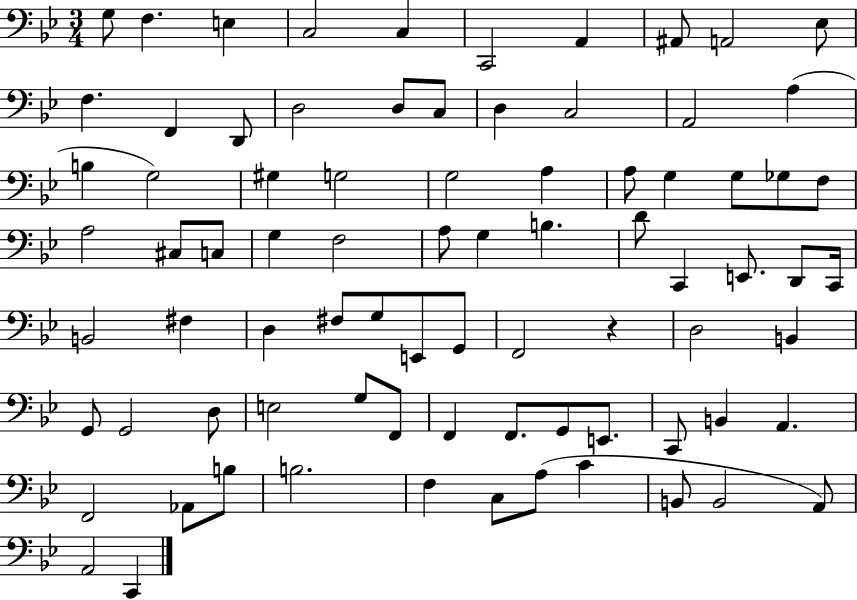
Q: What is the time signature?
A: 3/4